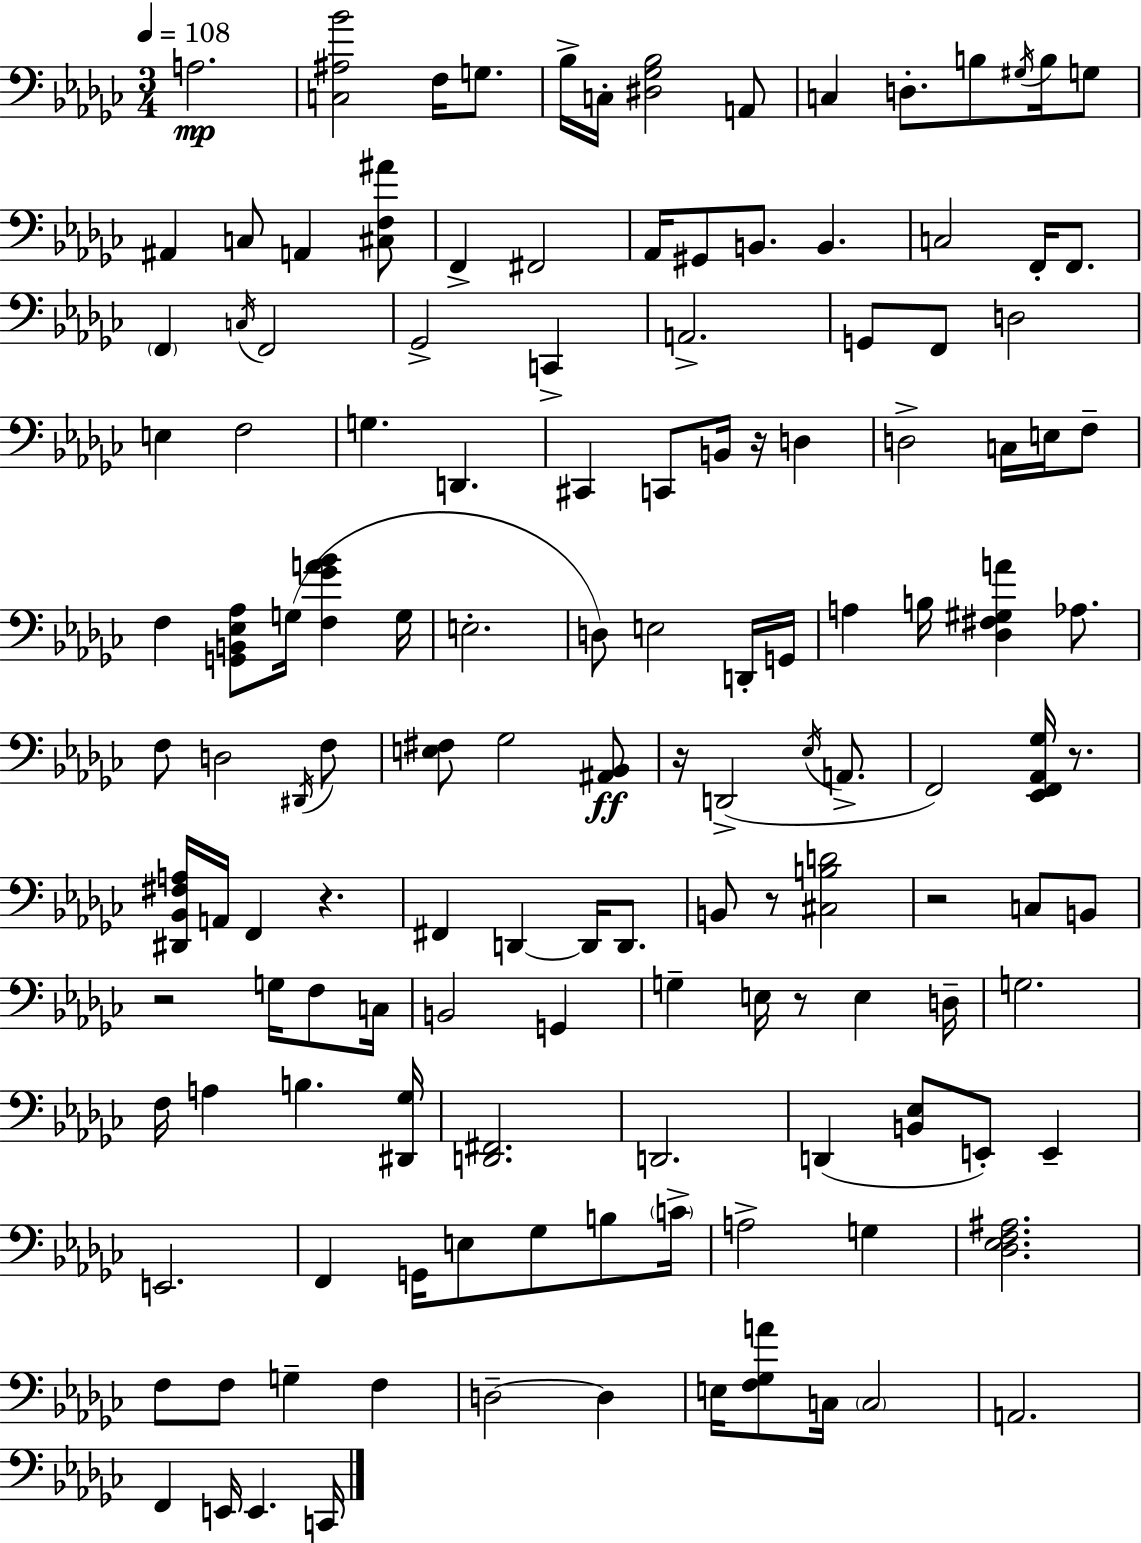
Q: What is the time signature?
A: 3/4